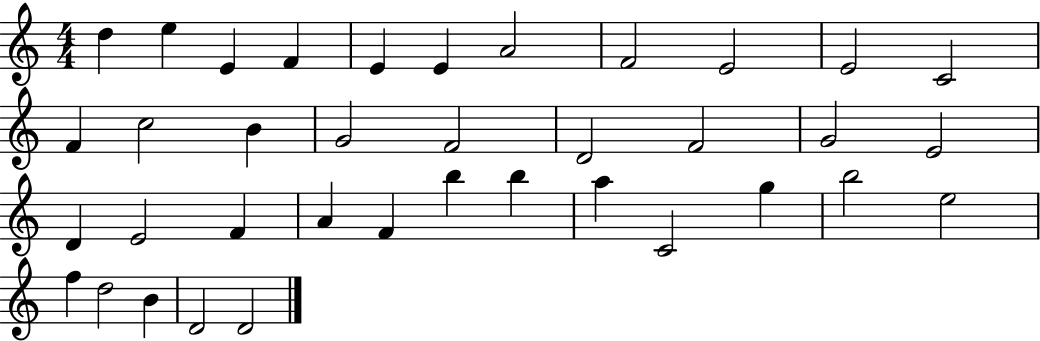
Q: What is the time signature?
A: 4/4